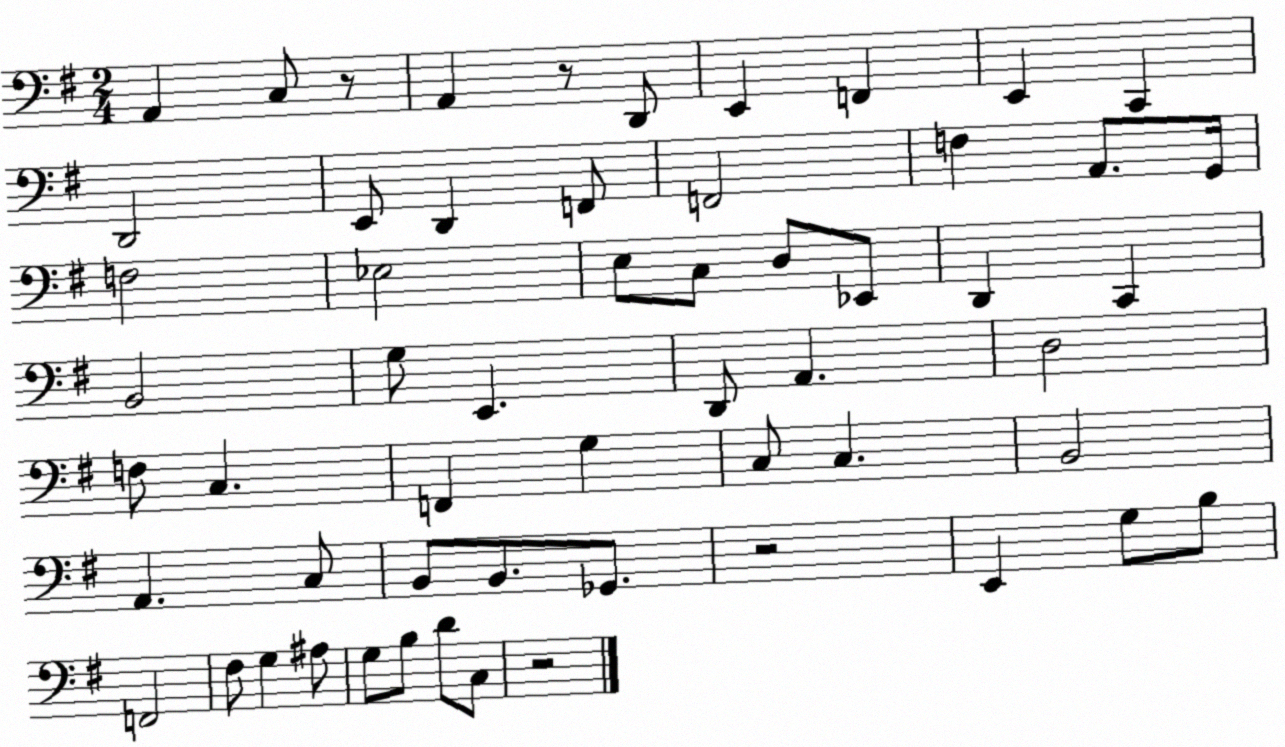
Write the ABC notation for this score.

X:1
T:
M:2/4
L:1/8
K:G clef=bass
A,,2 C, z | A,,2 z D,, | E,,2 =F,,2 | E,,2 C,,2 |
D,,4 | E,, D,,2 =F,, | =F,,4 | =F,2 A,,3/2 G,,/2 |
=F,4 | _E,4 | E, C, D, _E,, | D,,2 C,,2 |
B,,4 | G, E,,3 | D,, A,,3 | D,4 |
=F, C,3 | =F,,2 G,2 | C, C,3 | B,,4 |
A,,3 C, | B,, B,,3/2 _G,,3/2 | z4 | E,,2 G, B, |
=F,,4 | F, G,2 ^A, | G, B, D C, | z4 |]